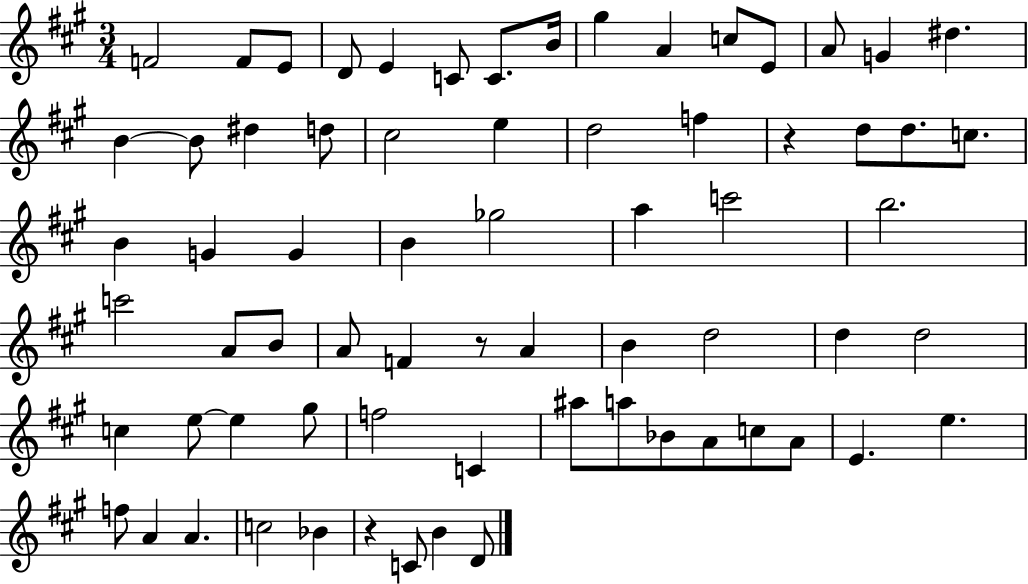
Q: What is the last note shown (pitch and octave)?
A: D4